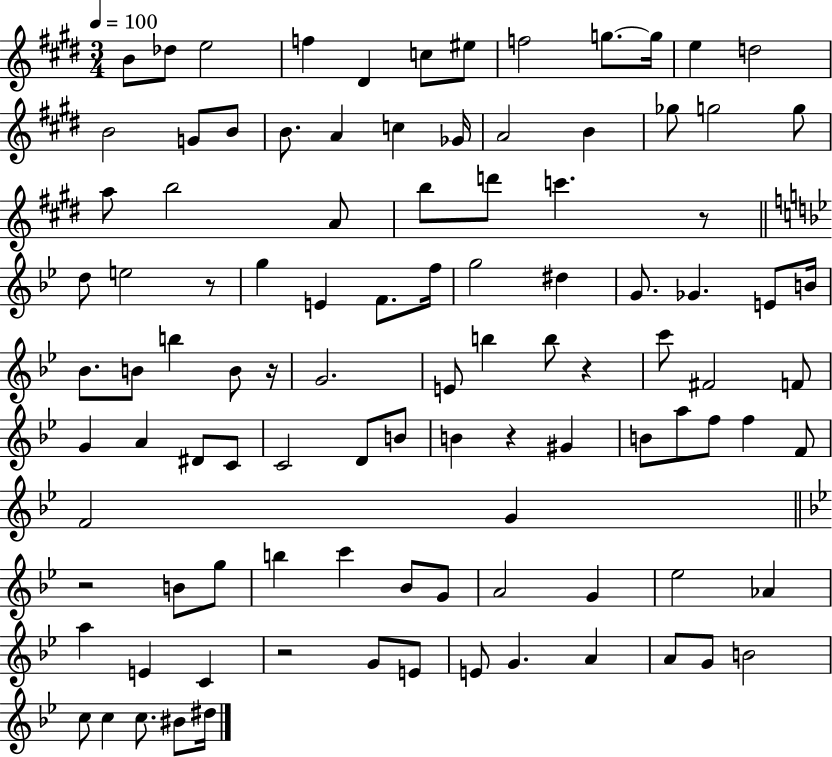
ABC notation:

X:1
T:
M:3/4
L:1/8
Q:1/4=100
K:E
B _d e4 | =f2 D2 =c ^e | =f4 =g3/2- =g/2 | e2 =d4 |
B4 =G B | B3/2 A2 =c2 _G/2 | A4 B2 | _g =g4 =g |
a b4 A | b =d' =c'3 z ||
K:Gm
d =e4 z | g2 =E2 F3/2 f/2 | g4 ^d2 | G3/2 _G3 =E =B/2 |
B3/2 =B =b2 =B z/2 | G6 | =E =b2 =b z2 | c' ^F4 =F |
G2 A2 ^D C | C4 D =B | =B2 z2 ^G2 | =B a f f2 F |
F4 G2 ||
K:Gm
z4 =B g | =b2 c'2 _B G | A4 G2 | e4 _A2 |
a2 =E2 C2 | z4 G =E | =E G3 A2 | A G =B4 |
c c2 c3/2 ^B ^d/2 |]